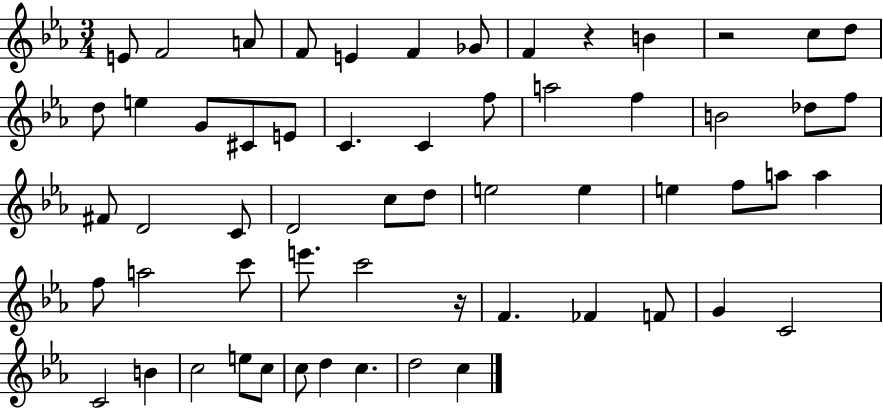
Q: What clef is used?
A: treble